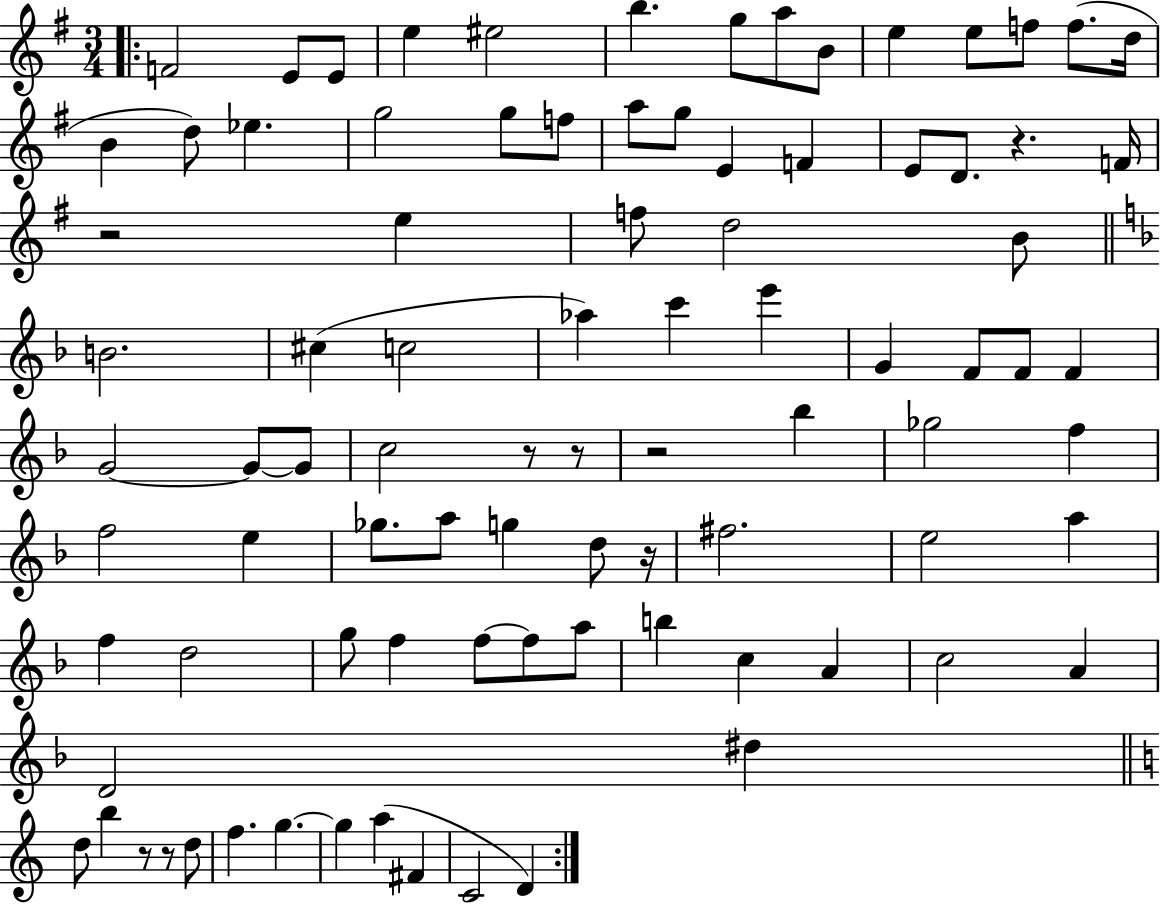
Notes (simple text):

F4/h E4/e E4/e E5/q E#5/h B5/q. G5/e A5/e B4/e E5/q E5/e F5/e F5/e. D5/s B4/q D5/e Eb5/q. G5/h G5/e F5/e A5/e G5/e E4/q F4/q E4/e D4/e. R/q. F4/s R/h E5/q F5/e D5/h B4/e B4/h. C#5/q C5/h Ab5/q C6/q E6/q G4/q F4/e F4/e F4/q G4/h G4/e G4/e C5/h R/e R/e R/h Bb5/q Gb5/h F5/q F5/h E5/q Gb5/e. A5/e G5/q D5/e R/s F#5/h. E5/h A5/q F5/q D5/h G5/e F5/q F5/e F5/e A5/e B5/q C5/q A4/q C5/h A4/q D4/h D#5/q D5/e B5/q R/e R/e D5/e F5/q. G5/q. G5/q A5/q F#4/q C4/h D4/q